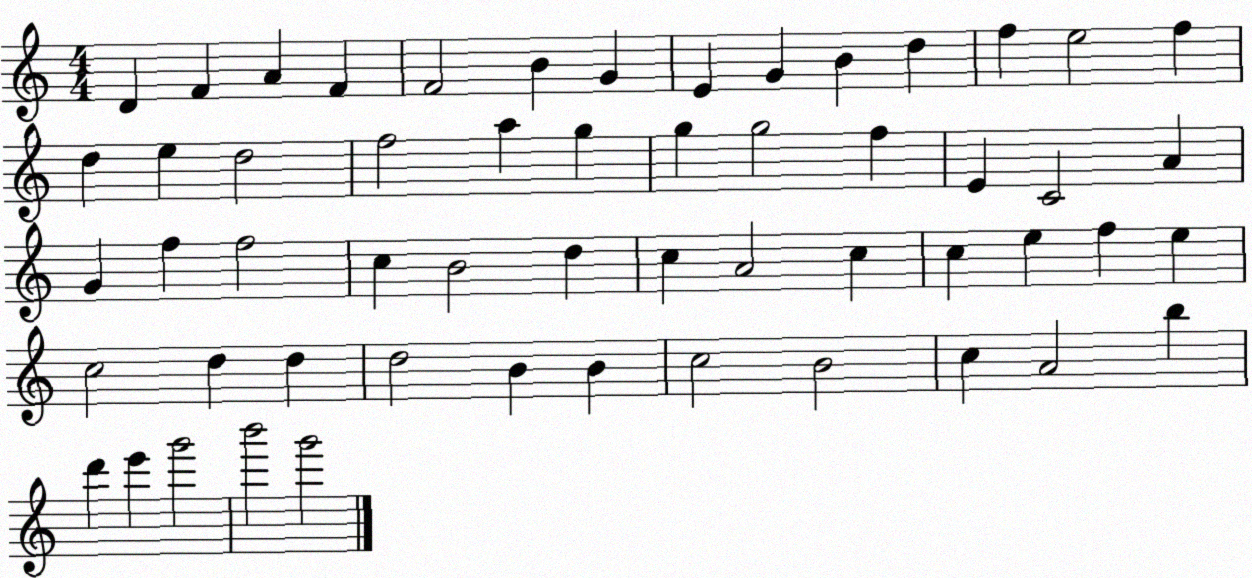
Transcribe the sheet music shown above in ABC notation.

X:1
T:
M:4/4
L:1/8
K:C
D2 F2 A2 F2 | F4 B2 G2 | E2 G2 B2 d2 | f2 e4 f2 |
d2 e2 d4 | f4 a2 g2 | g2 g4 f2 | E2 C4 A2 |
G2 f2 f4 | c2 B4 d2 | c2 A4 c2 | c2 e2 f2 e2 |
c4 d2 d2 | d4 B2 B2 | c4 B4 | c2 A4 b2 |
d'2 e'2 g'4 | b'4 g'4 |]